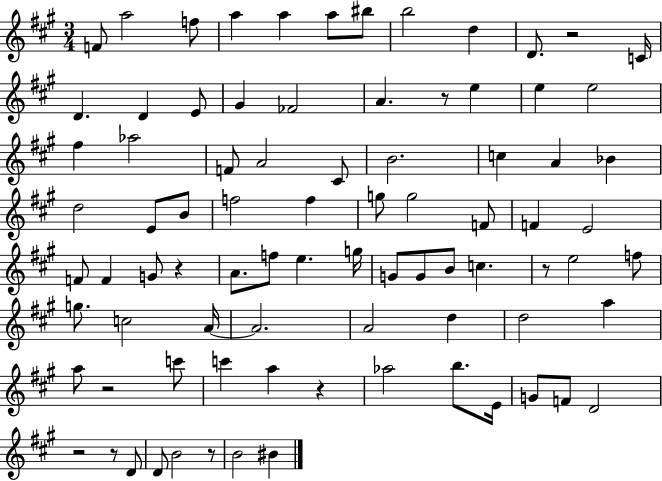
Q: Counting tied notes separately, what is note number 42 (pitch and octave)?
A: G4